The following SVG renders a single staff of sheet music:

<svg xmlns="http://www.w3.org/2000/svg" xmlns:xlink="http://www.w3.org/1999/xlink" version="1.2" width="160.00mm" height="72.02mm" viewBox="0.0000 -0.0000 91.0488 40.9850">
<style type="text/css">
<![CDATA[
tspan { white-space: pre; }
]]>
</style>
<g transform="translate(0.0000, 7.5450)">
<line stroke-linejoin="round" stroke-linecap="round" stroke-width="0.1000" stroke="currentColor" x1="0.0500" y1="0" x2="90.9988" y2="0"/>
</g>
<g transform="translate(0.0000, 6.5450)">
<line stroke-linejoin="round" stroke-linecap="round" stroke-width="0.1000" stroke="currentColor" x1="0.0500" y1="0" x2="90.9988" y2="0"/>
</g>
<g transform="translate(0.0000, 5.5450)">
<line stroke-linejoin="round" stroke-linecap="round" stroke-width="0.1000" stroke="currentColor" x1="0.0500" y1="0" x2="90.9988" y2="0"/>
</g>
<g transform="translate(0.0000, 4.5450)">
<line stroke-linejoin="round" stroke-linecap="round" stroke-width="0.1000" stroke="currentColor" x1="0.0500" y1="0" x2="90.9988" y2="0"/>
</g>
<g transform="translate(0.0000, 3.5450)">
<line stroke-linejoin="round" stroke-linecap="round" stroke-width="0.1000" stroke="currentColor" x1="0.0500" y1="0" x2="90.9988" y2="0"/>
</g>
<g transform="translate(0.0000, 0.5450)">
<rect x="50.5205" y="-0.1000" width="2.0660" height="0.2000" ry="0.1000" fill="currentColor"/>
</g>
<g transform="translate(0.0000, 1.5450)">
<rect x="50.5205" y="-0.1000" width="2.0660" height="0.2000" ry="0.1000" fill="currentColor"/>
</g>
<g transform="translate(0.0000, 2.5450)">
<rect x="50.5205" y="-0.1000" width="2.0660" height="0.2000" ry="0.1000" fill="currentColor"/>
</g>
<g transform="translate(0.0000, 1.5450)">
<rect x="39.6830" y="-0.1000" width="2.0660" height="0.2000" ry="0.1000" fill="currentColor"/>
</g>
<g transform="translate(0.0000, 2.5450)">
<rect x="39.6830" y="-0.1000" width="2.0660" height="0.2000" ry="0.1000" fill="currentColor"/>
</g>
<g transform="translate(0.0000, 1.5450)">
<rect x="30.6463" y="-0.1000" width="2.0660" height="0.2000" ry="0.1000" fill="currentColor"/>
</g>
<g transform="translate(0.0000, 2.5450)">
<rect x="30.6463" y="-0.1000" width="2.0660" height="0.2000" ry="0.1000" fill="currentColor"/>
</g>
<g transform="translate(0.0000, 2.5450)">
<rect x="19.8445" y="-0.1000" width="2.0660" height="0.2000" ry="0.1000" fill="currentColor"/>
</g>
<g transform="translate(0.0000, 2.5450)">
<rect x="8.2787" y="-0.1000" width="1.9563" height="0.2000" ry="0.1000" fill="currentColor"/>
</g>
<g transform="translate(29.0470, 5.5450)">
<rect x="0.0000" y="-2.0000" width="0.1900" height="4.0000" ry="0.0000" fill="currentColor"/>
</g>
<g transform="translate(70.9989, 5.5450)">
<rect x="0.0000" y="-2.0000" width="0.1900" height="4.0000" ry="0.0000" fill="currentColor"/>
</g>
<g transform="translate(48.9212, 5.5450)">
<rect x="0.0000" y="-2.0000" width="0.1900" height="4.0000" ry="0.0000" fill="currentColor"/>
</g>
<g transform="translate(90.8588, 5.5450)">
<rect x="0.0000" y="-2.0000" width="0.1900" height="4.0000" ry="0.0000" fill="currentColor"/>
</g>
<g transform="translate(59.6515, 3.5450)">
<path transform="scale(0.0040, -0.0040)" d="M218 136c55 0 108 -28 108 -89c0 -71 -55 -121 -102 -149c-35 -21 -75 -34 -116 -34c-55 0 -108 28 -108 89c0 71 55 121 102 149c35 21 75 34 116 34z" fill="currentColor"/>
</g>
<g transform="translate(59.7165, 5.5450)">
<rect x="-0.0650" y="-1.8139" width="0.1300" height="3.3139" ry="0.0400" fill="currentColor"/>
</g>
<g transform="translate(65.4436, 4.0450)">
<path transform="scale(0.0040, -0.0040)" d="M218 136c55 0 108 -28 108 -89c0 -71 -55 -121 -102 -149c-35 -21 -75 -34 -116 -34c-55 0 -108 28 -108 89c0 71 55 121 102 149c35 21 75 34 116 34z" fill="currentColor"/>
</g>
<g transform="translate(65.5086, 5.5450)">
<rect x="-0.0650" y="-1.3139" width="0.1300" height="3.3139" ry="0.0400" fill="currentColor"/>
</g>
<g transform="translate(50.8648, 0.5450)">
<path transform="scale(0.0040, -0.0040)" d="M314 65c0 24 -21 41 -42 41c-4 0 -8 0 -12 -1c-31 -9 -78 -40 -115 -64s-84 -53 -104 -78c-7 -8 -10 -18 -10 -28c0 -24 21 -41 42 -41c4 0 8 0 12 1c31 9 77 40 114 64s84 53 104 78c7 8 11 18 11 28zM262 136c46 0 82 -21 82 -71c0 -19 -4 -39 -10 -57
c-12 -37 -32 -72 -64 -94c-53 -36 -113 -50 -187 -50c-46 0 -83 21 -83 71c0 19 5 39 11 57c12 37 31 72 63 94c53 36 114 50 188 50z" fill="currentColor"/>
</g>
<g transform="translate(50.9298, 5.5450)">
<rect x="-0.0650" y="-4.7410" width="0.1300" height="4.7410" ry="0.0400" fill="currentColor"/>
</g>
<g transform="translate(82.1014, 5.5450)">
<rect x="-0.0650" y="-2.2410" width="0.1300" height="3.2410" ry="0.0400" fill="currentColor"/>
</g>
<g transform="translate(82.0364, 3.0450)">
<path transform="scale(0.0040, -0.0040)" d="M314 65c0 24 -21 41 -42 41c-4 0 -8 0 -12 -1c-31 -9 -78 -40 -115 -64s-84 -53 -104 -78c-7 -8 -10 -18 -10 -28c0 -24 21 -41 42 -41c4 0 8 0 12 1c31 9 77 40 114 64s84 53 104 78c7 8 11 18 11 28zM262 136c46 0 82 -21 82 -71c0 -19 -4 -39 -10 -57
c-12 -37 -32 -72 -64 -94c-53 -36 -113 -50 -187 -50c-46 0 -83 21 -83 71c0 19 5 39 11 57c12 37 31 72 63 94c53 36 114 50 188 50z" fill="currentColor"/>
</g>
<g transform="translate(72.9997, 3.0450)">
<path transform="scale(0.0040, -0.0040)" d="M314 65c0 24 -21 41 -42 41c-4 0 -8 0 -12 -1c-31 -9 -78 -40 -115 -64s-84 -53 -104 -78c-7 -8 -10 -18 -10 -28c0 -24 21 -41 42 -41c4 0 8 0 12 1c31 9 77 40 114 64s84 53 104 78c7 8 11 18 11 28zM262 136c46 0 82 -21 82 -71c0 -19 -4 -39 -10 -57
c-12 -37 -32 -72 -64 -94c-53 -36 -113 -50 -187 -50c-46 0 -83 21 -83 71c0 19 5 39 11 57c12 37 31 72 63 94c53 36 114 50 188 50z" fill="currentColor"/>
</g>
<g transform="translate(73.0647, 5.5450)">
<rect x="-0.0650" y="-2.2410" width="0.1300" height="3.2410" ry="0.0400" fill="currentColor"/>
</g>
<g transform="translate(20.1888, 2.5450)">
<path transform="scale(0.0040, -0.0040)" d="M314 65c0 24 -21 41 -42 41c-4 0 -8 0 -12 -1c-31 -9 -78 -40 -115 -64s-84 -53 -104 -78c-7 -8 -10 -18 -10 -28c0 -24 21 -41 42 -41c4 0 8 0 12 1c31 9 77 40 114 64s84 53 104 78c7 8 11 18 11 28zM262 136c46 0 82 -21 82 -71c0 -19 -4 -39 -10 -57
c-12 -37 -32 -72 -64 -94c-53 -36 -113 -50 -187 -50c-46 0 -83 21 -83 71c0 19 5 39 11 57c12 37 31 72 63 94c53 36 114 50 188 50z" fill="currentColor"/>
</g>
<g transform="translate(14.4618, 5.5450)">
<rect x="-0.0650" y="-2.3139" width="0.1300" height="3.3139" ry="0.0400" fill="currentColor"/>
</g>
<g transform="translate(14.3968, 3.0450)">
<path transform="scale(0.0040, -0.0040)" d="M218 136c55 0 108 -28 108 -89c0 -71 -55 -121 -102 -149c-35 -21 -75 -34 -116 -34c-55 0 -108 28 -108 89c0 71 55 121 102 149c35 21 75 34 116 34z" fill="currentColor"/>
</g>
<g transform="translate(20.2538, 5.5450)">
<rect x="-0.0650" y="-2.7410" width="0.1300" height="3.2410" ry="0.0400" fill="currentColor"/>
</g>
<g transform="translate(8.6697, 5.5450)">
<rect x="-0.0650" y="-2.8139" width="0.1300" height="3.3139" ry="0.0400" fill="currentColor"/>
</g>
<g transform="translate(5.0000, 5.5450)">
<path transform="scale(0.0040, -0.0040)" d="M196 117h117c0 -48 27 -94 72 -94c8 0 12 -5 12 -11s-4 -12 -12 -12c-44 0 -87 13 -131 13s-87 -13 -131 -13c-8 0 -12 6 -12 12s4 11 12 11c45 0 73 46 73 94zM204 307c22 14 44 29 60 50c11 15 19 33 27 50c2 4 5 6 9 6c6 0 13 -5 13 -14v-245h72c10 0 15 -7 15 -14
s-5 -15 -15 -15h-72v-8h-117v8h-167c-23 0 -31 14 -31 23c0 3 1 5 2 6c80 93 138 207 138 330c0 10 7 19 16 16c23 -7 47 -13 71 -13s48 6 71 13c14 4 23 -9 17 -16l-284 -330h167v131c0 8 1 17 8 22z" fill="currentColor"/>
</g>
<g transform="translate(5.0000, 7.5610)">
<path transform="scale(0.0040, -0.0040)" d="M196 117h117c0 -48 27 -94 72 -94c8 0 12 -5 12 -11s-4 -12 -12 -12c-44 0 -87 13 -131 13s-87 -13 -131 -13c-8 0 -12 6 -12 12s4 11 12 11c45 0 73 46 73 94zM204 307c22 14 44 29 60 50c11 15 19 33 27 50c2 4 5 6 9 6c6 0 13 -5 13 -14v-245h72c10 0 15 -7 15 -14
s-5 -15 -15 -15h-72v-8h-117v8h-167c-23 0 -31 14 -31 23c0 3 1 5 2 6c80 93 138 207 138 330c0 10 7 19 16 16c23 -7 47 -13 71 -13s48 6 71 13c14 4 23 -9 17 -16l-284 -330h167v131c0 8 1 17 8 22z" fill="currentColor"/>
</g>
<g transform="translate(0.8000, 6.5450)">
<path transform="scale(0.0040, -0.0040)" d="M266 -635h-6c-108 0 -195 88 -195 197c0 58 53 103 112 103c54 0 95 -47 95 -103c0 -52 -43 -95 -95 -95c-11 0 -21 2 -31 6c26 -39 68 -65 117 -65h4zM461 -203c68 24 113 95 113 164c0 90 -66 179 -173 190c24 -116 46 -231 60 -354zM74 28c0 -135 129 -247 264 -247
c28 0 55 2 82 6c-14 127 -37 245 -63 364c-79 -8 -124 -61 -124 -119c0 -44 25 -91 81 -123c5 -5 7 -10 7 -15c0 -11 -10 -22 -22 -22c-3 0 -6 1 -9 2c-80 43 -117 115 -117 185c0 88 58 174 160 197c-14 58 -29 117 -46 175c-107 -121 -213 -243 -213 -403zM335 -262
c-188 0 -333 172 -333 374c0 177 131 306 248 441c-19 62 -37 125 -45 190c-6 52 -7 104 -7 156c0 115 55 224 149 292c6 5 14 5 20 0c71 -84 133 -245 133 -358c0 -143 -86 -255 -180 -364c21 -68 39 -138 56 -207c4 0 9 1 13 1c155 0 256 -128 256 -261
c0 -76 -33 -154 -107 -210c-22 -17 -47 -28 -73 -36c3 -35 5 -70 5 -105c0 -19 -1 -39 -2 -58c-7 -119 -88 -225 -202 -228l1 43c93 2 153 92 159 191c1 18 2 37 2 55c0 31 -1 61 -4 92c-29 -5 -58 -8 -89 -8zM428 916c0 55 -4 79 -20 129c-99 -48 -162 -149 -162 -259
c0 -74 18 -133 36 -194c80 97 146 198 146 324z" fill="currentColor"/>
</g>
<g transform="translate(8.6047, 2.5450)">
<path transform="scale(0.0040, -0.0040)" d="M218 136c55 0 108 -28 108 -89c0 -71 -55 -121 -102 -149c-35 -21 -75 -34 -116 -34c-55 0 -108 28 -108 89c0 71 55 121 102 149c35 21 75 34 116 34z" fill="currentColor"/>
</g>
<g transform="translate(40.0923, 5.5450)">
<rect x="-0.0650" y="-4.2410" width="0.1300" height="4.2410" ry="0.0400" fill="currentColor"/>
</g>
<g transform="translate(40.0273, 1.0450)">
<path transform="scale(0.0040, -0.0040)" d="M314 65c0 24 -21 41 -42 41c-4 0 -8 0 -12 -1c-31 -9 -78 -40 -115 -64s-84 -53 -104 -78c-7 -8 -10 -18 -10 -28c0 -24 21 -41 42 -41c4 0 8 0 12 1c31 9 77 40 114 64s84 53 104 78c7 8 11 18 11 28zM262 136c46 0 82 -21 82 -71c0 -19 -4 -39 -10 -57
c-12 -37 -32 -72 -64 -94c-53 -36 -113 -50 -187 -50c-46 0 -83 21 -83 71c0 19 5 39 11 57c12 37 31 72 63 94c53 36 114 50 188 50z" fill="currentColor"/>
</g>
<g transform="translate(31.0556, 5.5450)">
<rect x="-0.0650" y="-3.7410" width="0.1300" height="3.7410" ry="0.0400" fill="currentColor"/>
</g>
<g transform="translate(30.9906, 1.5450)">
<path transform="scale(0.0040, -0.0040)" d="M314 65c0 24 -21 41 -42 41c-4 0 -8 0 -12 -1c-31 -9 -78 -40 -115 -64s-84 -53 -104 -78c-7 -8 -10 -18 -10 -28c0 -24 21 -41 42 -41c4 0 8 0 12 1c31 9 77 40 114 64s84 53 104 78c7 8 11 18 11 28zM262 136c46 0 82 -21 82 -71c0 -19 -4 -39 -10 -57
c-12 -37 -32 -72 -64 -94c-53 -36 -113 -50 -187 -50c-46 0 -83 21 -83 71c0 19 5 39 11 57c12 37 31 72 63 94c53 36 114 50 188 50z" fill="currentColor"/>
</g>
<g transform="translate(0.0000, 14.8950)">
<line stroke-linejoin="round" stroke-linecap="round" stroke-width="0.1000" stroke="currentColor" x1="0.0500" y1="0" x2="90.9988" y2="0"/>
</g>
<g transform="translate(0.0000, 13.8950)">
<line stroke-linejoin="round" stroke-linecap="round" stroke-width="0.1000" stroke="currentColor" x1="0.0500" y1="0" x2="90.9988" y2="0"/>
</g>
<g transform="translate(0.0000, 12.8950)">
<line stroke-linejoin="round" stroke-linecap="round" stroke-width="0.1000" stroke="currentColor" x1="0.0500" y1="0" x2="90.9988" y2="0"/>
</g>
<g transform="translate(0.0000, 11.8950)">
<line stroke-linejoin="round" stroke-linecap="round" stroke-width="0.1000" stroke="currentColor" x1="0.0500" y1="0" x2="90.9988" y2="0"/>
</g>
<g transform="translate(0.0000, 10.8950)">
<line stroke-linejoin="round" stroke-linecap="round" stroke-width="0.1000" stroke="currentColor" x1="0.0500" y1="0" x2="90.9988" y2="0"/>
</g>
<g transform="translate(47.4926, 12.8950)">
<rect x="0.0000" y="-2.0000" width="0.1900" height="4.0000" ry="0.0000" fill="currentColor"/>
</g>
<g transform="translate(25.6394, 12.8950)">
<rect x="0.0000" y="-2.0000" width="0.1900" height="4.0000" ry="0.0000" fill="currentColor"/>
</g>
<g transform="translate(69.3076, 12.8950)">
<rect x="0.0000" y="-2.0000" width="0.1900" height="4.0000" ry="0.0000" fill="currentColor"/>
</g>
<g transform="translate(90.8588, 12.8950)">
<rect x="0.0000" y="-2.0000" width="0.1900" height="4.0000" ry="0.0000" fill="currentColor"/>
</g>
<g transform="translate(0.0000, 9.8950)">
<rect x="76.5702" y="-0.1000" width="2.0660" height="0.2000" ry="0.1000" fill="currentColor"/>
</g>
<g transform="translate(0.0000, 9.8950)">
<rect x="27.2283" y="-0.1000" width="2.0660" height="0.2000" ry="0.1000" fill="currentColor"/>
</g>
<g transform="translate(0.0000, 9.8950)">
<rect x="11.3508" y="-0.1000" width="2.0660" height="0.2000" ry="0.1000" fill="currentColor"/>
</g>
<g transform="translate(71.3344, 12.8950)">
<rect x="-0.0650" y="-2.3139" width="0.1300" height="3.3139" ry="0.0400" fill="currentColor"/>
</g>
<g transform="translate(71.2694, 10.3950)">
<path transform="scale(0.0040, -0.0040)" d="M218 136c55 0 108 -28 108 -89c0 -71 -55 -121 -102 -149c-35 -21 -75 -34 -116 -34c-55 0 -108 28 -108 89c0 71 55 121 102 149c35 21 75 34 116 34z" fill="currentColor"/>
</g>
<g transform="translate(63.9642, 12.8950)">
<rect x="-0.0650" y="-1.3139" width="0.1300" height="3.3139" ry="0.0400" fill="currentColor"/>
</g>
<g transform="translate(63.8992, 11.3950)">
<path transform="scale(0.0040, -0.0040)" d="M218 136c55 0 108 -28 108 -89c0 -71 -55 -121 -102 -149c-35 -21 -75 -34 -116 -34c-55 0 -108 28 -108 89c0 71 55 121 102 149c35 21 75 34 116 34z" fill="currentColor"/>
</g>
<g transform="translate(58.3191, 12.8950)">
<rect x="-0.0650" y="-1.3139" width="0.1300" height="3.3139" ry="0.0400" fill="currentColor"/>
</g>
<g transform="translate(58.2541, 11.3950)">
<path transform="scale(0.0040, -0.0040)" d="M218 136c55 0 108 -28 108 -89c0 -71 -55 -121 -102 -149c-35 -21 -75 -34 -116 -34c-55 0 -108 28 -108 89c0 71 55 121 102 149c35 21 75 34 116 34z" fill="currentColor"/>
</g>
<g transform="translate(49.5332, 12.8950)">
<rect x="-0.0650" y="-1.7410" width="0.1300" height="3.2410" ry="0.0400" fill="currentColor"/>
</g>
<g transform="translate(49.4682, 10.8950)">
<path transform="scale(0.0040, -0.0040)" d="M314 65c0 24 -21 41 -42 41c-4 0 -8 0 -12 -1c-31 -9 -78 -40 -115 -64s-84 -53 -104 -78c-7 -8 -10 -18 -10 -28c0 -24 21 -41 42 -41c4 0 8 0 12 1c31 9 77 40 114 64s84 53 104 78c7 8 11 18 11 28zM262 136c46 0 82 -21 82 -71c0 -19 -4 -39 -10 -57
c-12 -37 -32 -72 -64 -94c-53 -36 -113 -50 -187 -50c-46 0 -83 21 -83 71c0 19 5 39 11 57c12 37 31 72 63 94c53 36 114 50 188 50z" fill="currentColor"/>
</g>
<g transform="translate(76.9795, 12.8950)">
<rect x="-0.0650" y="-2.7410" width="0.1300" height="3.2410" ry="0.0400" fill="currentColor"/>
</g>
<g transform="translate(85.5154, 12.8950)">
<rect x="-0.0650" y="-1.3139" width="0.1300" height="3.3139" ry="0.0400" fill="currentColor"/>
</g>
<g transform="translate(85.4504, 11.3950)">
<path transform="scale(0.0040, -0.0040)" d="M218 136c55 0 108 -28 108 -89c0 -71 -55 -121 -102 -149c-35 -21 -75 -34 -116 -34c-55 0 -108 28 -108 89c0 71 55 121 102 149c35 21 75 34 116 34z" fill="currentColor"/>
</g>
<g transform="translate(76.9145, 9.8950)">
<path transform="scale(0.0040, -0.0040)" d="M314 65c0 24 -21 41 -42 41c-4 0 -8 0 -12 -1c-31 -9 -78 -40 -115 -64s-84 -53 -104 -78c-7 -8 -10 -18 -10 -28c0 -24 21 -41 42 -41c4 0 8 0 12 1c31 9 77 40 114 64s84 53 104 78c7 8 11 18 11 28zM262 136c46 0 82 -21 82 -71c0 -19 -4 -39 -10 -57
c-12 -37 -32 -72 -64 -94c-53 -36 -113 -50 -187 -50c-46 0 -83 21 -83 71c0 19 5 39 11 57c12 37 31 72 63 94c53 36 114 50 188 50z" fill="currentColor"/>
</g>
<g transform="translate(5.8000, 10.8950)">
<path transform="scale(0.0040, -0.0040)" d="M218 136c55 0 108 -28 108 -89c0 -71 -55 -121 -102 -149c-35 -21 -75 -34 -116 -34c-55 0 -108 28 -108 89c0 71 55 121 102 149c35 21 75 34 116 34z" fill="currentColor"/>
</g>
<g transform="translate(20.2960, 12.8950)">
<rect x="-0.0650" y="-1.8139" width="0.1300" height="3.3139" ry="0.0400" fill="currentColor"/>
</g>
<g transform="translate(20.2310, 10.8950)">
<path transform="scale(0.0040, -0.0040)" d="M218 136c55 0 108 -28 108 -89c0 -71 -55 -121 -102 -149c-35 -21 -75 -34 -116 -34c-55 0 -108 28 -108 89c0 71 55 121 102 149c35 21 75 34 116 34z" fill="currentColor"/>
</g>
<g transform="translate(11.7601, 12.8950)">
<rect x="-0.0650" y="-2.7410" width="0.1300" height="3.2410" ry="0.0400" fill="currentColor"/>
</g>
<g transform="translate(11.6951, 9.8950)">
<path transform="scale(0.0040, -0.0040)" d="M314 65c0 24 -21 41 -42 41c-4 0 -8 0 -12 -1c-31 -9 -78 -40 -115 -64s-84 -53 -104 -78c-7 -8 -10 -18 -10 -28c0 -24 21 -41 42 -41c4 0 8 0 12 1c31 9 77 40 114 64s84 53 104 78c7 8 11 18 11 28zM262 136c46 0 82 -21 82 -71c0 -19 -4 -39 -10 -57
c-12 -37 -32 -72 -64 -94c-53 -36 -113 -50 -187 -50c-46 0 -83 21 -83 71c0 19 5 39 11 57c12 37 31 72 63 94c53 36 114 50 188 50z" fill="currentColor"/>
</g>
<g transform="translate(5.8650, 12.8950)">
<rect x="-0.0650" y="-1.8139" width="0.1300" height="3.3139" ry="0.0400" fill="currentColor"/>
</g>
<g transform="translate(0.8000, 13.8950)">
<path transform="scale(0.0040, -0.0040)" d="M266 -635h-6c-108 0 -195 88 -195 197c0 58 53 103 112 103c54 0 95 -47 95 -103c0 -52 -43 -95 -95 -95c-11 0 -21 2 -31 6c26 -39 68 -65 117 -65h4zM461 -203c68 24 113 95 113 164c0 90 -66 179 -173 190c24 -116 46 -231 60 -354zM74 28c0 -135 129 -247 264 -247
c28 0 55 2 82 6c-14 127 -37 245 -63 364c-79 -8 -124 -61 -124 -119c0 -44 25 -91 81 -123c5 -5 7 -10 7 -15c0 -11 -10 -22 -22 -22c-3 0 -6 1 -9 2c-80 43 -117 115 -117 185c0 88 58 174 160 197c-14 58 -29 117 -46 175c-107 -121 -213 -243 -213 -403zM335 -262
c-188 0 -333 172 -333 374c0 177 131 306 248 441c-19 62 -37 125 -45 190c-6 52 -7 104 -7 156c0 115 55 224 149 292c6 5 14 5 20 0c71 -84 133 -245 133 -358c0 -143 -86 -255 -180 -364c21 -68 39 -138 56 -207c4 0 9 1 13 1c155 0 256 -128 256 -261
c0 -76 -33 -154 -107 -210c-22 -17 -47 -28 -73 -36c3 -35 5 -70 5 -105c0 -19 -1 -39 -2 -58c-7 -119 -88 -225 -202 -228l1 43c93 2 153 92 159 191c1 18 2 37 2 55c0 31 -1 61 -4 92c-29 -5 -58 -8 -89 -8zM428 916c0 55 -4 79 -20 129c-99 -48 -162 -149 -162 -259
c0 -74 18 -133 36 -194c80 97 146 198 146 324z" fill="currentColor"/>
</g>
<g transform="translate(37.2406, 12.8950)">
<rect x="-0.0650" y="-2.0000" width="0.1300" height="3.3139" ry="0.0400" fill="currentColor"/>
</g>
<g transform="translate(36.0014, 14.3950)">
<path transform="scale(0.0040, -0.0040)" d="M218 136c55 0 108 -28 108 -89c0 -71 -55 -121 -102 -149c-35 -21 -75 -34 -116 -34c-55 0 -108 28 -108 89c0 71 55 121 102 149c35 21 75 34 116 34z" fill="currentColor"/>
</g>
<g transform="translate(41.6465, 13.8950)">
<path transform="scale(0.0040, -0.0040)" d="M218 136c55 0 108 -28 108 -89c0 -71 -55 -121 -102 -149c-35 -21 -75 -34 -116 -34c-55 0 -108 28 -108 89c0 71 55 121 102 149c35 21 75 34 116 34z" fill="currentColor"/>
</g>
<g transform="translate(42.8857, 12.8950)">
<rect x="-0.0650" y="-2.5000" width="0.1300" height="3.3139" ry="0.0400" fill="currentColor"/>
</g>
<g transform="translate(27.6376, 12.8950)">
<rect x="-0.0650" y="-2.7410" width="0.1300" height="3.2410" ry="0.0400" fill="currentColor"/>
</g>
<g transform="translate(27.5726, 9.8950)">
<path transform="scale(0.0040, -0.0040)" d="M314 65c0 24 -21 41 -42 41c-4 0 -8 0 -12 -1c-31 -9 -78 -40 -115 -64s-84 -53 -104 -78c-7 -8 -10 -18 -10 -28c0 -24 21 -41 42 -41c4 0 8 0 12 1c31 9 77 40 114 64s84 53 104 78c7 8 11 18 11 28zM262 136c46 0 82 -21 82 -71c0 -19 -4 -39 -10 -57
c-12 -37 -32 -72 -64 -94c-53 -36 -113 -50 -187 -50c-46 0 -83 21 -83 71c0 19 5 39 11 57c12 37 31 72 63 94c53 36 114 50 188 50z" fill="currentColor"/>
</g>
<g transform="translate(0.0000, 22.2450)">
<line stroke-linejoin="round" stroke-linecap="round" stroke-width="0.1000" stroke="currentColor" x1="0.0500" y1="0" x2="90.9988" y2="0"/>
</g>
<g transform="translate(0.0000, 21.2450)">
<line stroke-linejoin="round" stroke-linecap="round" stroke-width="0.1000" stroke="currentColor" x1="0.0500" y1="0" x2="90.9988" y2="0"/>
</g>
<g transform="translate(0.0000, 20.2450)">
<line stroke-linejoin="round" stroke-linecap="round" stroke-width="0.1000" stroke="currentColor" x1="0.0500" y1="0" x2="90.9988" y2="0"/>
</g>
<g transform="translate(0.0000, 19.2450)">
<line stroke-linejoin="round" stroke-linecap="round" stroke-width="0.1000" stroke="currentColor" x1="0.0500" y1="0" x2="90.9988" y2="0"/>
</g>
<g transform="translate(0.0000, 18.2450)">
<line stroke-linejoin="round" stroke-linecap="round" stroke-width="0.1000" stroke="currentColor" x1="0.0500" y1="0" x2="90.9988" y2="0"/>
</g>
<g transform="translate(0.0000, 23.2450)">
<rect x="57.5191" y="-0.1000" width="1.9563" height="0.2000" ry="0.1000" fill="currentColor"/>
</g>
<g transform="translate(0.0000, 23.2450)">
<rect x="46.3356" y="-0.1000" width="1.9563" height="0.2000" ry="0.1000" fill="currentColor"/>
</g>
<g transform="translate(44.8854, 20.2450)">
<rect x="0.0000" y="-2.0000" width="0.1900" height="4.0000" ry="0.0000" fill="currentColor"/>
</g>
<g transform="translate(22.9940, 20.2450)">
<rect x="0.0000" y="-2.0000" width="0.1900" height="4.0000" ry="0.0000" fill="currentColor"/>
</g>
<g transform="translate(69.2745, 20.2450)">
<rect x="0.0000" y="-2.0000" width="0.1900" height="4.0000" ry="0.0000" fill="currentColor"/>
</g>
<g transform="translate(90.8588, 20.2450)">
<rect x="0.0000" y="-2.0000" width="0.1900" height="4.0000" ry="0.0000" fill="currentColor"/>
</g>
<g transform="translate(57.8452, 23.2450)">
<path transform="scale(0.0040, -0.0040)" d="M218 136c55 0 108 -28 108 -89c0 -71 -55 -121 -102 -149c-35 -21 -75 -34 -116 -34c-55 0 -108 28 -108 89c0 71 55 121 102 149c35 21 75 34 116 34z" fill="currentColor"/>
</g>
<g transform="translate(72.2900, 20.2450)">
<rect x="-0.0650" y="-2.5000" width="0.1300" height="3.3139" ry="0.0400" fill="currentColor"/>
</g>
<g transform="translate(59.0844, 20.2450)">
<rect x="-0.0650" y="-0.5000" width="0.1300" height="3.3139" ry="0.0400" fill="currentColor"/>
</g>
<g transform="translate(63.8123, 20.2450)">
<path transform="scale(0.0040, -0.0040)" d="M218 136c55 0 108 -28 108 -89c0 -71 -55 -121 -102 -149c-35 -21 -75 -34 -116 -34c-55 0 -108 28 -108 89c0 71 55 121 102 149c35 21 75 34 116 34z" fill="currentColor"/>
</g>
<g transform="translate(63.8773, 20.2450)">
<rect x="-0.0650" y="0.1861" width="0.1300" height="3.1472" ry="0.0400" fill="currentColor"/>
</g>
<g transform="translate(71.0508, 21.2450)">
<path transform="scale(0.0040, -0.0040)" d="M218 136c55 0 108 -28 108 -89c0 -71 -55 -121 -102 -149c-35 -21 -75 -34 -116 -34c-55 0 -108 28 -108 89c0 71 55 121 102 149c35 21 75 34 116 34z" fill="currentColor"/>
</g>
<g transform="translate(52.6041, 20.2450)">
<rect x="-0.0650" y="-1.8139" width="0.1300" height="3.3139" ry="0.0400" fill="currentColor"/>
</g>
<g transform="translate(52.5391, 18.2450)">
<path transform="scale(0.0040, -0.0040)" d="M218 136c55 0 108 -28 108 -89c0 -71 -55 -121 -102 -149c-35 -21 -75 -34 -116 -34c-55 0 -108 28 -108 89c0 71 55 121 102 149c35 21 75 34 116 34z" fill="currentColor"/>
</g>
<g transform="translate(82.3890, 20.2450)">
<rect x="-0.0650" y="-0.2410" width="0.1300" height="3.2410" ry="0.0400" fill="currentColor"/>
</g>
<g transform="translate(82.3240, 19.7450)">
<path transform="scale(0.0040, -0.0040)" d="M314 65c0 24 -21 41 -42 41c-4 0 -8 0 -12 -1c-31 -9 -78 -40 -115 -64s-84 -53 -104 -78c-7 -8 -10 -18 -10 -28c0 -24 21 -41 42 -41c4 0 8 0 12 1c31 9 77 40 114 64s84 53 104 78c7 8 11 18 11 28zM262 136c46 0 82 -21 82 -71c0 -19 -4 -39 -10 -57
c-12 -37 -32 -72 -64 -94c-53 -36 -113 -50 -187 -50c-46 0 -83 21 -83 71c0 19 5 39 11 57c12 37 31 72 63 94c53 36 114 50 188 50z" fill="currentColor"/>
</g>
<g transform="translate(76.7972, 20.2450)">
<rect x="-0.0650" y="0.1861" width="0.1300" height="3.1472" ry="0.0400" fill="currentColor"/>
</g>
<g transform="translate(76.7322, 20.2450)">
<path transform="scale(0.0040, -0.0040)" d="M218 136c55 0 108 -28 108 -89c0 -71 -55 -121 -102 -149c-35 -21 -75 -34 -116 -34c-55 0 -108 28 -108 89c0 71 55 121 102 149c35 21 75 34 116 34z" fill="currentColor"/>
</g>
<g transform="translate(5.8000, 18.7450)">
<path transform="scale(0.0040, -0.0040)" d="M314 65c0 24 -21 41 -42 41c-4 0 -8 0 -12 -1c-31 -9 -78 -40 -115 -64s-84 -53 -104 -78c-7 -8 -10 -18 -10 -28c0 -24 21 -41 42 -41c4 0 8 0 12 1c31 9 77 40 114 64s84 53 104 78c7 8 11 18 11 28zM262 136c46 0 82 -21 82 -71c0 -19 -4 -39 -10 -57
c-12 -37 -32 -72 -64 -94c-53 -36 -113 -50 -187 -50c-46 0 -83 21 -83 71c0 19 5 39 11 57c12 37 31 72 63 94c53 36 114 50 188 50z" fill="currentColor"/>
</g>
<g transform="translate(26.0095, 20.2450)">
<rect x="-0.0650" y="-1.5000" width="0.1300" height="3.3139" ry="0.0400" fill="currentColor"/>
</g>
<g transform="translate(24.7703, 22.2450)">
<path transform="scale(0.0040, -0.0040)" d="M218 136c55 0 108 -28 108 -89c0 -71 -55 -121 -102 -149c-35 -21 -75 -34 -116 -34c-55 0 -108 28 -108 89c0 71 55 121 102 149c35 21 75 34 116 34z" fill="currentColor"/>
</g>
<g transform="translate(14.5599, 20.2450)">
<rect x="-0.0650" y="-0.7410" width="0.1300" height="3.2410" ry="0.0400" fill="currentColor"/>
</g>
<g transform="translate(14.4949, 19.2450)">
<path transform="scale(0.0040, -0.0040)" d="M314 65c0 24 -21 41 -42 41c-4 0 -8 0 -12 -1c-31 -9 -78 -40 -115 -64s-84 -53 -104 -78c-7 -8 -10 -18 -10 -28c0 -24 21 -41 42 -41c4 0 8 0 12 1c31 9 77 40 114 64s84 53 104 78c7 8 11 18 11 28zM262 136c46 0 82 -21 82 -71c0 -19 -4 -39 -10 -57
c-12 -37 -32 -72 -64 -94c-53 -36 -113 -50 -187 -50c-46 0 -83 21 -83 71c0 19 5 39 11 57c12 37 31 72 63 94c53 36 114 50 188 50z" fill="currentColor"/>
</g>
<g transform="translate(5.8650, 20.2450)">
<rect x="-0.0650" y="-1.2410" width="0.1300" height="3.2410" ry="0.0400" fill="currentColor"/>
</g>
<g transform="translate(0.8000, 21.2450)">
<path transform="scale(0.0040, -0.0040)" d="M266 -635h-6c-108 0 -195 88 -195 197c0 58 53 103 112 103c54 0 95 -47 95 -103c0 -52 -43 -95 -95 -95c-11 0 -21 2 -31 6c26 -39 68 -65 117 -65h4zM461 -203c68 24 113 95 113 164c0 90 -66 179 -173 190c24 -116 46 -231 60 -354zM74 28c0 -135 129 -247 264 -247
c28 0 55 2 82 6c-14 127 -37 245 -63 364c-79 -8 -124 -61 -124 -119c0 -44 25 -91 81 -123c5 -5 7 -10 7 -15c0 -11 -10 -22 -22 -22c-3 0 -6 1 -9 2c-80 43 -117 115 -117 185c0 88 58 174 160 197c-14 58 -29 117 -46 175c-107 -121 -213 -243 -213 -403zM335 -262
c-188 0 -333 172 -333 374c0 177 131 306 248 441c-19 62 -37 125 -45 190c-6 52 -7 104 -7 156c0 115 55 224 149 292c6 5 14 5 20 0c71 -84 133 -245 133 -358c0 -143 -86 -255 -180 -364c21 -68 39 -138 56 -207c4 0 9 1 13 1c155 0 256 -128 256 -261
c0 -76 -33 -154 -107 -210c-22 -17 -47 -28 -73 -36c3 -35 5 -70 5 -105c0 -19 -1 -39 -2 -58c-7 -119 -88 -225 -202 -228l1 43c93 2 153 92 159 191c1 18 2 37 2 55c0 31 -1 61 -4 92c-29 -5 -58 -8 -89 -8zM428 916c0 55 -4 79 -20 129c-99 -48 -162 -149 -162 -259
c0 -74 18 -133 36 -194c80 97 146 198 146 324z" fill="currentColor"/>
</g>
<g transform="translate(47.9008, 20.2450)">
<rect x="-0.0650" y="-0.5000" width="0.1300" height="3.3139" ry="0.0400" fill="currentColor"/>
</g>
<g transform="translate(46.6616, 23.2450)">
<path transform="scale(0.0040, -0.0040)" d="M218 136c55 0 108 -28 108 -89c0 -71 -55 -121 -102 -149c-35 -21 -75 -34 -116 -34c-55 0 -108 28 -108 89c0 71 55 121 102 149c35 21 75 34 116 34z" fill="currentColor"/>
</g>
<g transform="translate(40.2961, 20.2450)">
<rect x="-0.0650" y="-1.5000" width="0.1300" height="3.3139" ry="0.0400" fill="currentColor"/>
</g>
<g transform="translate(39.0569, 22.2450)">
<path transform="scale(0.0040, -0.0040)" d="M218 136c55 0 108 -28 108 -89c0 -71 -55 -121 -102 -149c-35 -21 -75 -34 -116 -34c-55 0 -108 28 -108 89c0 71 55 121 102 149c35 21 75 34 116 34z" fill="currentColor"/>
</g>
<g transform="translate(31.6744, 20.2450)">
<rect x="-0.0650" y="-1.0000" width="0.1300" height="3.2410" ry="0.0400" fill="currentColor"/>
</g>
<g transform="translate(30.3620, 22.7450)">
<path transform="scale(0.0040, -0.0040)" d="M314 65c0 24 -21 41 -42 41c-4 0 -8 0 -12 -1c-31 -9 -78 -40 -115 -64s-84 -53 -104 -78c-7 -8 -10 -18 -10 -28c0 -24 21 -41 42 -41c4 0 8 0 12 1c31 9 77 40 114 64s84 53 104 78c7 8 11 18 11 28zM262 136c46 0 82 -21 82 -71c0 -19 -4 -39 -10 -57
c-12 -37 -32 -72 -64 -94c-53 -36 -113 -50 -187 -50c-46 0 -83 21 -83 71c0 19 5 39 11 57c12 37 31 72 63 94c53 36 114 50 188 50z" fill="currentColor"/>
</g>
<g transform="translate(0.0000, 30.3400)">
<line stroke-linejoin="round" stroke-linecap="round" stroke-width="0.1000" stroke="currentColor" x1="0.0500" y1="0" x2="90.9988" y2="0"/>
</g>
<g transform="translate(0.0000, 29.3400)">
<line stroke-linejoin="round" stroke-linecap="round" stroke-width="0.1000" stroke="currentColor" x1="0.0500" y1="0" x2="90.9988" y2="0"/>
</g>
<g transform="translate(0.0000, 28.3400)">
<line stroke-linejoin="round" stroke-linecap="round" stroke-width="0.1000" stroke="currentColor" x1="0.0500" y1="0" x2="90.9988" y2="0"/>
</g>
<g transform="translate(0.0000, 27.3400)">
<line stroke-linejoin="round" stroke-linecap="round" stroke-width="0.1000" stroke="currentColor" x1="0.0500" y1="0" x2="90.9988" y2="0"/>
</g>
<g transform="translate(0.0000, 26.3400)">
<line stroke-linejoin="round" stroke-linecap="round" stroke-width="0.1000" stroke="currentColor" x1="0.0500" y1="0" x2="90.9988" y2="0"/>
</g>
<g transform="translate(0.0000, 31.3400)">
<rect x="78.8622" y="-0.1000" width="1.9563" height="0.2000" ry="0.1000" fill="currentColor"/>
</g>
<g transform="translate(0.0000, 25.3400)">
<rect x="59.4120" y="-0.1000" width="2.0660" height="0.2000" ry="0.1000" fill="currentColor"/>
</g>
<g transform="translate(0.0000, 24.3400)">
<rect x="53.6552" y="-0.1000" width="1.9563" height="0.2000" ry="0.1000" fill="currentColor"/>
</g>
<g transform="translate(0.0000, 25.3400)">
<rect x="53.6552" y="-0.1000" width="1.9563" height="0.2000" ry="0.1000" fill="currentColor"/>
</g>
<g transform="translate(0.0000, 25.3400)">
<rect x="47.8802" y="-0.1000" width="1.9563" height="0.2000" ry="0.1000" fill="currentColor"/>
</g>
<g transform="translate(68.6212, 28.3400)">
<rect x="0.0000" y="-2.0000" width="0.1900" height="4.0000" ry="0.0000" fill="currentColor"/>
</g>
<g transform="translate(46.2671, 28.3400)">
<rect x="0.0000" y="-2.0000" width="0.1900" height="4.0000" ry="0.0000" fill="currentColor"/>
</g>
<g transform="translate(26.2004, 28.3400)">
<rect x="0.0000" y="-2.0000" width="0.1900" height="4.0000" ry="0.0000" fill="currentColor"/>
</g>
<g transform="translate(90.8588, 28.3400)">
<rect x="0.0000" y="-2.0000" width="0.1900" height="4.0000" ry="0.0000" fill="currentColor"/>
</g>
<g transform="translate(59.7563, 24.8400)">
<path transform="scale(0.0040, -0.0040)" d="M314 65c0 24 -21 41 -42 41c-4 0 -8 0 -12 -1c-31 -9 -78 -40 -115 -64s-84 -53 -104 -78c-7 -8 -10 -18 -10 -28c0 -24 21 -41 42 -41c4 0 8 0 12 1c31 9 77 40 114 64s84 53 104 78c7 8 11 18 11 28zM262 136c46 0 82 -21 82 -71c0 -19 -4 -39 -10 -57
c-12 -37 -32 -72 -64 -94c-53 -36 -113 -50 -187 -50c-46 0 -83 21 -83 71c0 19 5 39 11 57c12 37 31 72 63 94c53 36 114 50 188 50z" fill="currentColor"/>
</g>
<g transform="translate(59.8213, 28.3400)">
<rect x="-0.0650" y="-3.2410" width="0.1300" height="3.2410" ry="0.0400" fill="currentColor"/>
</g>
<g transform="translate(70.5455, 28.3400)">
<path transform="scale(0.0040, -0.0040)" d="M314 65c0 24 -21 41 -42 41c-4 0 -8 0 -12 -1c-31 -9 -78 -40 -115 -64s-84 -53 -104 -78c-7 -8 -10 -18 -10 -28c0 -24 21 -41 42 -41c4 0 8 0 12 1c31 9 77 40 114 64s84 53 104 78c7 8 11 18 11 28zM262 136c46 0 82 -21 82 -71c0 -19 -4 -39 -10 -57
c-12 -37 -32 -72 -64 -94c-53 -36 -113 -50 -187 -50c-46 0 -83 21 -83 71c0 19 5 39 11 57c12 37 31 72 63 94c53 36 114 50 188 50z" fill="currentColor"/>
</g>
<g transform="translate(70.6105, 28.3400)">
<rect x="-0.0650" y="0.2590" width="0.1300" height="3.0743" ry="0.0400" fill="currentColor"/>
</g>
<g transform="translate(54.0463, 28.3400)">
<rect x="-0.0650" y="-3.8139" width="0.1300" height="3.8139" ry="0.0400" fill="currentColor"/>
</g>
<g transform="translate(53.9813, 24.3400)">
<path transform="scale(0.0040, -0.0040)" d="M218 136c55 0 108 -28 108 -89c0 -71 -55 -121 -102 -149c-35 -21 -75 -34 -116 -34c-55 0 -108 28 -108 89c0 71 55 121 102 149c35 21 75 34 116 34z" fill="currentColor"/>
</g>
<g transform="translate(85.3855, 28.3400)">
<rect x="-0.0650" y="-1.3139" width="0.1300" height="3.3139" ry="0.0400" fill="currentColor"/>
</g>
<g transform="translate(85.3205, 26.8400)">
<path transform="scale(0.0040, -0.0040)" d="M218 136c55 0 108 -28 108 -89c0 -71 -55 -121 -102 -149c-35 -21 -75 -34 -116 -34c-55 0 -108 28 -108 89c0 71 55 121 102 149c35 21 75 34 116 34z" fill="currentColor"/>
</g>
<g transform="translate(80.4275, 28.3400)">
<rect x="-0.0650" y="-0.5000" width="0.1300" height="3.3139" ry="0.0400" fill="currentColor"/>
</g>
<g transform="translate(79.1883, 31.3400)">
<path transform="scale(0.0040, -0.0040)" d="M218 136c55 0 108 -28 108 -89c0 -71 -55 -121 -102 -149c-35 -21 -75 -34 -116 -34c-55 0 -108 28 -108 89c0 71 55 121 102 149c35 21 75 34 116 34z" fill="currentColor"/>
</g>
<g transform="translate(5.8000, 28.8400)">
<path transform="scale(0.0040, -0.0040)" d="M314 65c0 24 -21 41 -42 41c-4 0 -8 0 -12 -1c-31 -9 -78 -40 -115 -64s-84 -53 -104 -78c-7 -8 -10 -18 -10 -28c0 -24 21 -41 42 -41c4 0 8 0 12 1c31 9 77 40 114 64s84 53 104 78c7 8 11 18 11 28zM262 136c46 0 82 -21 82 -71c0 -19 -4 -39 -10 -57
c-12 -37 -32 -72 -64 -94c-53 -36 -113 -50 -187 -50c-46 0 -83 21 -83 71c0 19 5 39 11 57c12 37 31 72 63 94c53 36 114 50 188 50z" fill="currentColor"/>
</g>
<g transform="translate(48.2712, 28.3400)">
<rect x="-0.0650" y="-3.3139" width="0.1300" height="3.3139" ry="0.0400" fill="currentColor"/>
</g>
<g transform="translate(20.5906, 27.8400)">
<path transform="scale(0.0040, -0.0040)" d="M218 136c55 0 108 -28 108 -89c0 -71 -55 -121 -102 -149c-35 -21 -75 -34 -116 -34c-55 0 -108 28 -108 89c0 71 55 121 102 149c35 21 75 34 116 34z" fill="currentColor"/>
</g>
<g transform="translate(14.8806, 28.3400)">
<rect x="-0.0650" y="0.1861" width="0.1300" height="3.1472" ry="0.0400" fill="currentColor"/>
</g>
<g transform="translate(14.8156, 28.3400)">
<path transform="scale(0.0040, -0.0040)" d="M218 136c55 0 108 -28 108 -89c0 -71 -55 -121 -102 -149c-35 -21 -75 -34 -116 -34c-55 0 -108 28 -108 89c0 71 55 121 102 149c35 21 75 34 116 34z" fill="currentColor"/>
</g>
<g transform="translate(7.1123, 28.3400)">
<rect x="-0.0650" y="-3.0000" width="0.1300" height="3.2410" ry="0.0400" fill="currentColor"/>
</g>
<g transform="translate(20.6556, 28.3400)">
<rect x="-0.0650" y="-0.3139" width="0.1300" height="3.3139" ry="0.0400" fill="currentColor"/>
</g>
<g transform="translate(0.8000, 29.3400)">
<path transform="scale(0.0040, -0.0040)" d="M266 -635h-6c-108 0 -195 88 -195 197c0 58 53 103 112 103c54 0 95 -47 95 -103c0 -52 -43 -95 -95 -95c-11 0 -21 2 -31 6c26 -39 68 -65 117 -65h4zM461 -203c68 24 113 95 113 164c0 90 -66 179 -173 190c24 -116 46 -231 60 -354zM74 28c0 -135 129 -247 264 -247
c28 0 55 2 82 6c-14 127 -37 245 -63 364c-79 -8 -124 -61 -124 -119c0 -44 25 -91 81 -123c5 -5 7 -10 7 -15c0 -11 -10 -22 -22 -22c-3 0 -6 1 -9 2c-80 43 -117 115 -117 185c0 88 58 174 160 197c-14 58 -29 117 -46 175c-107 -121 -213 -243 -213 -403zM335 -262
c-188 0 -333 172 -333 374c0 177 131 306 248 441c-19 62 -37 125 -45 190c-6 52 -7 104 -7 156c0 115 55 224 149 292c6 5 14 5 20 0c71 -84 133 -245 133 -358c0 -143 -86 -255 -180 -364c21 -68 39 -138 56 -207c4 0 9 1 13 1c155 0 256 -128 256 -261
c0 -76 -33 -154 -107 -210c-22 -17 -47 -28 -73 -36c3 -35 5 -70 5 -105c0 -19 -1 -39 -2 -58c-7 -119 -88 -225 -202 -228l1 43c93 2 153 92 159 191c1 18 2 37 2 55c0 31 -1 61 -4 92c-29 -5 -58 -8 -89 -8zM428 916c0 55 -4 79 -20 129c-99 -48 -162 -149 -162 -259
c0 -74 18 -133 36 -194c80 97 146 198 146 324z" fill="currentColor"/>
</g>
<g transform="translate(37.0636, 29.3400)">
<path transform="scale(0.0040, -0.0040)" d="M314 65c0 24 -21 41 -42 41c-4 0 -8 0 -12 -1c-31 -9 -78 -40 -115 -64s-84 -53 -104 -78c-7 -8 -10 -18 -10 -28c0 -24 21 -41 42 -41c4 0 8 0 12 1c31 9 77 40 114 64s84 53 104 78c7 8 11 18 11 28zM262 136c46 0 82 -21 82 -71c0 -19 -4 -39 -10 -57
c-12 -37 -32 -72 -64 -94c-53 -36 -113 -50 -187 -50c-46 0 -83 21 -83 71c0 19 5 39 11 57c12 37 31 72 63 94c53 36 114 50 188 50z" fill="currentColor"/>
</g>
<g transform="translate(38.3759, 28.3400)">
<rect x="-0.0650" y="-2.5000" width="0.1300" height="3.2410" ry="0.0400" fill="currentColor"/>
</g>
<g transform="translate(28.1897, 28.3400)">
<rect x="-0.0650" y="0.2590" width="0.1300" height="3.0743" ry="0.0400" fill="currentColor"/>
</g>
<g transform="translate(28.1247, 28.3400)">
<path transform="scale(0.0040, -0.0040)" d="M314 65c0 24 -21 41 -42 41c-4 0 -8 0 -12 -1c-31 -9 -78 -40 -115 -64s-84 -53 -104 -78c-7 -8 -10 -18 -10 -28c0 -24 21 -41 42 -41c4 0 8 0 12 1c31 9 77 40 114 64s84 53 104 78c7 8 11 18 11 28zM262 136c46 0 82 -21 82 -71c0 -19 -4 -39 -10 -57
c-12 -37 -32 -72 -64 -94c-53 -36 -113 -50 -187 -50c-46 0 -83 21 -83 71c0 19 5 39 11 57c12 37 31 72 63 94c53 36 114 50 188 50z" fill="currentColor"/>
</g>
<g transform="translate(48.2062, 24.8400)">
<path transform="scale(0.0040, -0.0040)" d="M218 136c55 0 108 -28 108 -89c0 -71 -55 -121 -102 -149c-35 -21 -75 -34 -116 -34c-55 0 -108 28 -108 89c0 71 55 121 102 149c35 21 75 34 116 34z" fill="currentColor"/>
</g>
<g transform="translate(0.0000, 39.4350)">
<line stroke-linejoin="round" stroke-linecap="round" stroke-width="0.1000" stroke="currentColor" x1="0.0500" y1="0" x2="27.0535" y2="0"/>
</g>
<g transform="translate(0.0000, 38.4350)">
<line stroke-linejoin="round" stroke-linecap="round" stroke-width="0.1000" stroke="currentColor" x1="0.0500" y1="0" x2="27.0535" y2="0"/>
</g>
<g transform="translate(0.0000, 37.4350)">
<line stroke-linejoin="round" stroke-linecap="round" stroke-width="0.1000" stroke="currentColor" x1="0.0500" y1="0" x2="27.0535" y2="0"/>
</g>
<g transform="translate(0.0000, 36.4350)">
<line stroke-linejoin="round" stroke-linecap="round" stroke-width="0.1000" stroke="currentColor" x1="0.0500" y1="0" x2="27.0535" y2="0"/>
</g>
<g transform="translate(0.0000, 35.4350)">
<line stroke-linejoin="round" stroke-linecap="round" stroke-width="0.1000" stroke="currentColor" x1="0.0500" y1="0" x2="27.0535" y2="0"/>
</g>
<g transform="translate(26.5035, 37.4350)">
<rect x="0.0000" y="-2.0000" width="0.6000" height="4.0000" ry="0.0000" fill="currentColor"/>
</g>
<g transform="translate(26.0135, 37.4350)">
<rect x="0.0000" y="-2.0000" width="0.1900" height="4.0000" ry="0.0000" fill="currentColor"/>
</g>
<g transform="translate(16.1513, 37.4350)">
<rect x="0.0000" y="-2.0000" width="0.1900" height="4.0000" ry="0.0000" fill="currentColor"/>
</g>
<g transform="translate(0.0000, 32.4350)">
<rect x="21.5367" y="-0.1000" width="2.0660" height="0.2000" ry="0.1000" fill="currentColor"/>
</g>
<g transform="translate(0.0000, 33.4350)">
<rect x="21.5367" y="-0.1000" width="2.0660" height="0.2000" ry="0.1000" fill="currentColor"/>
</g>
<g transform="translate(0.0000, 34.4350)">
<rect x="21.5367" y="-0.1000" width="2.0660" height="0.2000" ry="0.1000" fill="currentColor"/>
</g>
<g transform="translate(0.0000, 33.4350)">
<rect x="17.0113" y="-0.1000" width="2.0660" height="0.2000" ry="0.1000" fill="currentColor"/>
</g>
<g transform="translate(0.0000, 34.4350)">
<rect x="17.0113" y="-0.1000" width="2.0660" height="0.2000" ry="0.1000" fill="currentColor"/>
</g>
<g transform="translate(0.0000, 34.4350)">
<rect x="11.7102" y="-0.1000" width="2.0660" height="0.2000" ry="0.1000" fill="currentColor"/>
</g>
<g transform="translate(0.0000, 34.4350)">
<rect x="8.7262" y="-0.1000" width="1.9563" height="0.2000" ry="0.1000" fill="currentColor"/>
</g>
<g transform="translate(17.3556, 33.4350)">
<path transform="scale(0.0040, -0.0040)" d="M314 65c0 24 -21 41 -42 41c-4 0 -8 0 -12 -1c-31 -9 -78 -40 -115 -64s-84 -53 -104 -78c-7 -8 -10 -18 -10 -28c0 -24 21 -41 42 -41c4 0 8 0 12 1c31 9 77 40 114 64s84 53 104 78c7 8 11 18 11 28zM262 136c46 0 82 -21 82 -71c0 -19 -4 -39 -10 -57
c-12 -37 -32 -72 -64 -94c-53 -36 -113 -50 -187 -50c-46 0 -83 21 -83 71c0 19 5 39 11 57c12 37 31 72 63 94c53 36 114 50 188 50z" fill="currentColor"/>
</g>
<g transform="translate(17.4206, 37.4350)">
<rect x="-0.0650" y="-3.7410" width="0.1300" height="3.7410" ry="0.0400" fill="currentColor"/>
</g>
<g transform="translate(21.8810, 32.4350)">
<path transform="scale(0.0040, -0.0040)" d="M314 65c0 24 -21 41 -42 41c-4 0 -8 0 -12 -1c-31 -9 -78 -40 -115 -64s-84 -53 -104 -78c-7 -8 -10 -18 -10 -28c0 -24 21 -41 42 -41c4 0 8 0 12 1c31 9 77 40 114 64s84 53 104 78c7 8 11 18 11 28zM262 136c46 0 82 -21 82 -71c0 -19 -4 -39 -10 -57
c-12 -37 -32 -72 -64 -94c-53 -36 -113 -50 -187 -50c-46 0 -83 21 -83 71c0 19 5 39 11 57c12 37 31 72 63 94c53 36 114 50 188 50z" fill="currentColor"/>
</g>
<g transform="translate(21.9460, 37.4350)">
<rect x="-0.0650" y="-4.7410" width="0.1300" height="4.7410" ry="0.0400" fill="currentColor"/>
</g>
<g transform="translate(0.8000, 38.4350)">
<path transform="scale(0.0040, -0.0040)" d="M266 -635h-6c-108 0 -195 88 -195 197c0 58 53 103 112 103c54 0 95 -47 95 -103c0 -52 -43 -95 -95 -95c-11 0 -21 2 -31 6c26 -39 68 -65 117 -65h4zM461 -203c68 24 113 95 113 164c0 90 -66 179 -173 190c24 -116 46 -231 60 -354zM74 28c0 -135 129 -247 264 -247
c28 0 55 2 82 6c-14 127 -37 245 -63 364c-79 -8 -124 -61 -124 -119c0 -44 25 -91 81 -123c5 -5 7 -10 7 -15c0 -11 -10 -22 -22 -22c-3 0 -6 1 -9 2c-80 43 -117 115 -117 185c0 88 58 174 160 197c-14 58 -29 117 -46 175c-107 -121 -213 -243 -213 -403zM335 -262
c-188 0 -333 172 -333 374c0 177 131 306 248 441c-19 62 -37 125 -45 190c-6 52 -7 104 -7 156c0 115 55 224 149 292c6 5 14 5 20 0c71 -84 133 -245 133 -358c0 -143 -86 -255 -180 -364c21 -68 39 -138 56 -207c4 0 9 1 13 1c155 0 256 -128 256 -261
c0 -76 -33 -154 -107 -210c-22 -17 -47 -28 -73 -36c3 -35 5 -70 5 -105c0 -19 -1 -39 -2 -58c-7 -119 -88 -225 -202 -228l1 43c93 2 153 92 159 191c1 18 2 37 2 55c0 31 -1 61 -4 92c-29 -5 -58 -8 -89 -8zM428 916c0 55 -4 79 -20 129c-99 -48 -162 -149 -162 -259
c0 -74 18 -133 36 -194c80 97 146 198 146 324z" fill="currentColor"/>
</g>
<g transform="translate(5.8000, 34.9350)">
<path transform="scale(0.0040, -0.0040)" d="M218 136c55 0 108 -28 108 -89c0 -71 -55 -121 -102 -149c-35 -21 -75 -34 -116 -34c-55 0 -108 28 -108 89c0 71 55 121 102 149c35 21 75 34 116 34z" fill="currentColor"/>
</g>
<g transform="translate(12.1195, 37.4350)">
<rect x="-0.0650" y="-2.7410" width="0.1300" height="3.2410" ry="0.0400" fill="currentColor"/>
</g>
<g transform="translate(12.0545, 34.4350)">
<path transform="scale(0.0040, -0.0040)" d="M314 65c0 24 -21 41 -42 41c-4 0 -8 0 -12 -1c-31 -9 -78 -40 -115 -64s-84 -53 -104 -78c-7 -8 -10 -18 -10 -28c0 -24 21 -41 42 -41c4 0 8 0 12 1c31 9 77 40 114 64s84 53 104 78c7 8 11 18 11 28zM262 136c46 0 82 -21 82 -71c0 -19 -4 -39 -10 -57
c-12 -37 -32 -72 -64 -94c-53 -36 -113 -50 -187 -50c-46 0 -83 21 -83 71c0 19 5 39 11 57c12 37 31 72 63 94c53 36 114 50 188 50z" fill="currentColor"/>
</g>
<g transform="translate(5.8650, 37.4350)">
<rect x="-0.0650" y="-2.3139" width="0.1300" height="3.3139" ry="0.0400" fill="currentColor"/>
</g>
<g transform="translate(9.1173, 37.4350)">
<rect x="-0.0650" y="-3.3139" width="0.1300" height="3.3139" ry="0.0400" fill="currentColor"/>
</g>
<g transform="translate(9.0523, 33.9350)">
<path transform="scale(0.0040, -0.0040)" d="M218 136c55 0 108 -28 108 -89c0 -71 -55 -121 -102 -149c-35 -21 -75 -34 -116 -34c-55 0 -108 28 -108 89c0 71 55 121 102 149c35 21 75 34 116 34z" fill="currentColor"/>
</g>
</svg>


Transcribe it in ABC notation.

X:1
T:
M:4/4
L:1/8
K:C
a2 g2 a4 | c'4 d'4 | e'4 f2 e2 | g4 g4 |
f2 a4 f2 | a4 F2 G2 | f4 e2 e2 | g2 a4 e2 |
e4 d4 | E2 D4 E2 | C2 f2 C2 B2 | G2 B2 c4 |
A4 B2 c2 | B4 G4 | b2 c'2 b4 | B4 C2 e2 |
g2 b2 a4 | c'4 e'4 |]